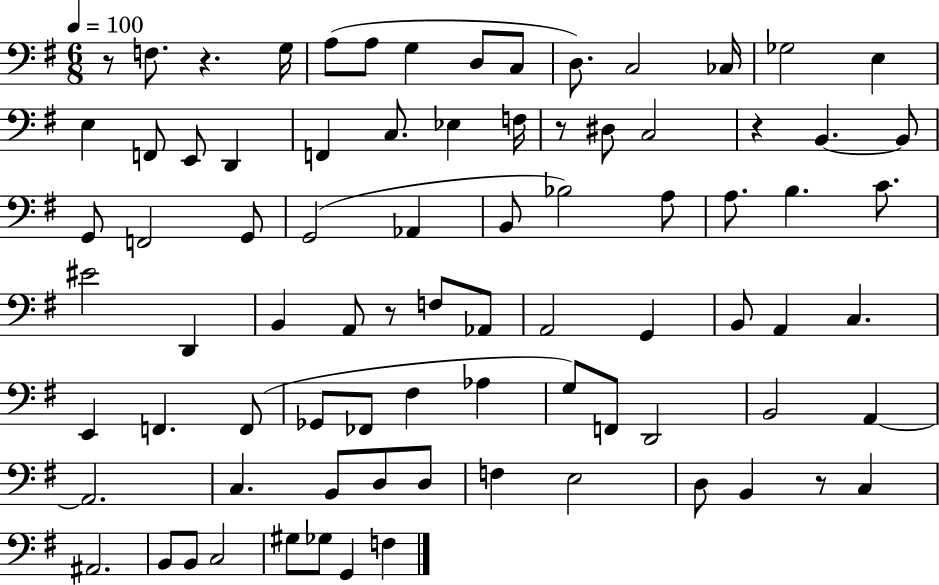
X:1
T:
M:6/8
L:1/8
Q:1/4=100
K:G clef=bass
z =F,3/2 z3 G,/2 | (A, A, G,2 D, C, | D,3/2) C,4 _C,/2 | _G,4 E,2 |
E,2 =F,, E,, D,,2 | =F,,2 C,3/2 _E,2 =F,/2 | z ^D, C,4 | z2 B,,3- B,, |
G,, =F,,4 G,, | (G,,4 _A,,2 | B,, _B,4) A, | A,3/2 B,3 C3/2 |
^E4 D,,2 | B,,2 A,, z =F, _A,, | A,,4 G,,2 | B,, A,,2 C,3 |
E,,2 =F,,3 (=F,, | _G,, _F,, ^F,2 _A,2 | G,) =F,, D,,4 | B,,4 A,,2- |
A,,6 | C,3 B,, D, D, | =F,2 E,4 | D, B,,2 z C,2 |
^A,,6 | B,, B,, C,4 | ^G, _G, =G,,2 =F,2 |]